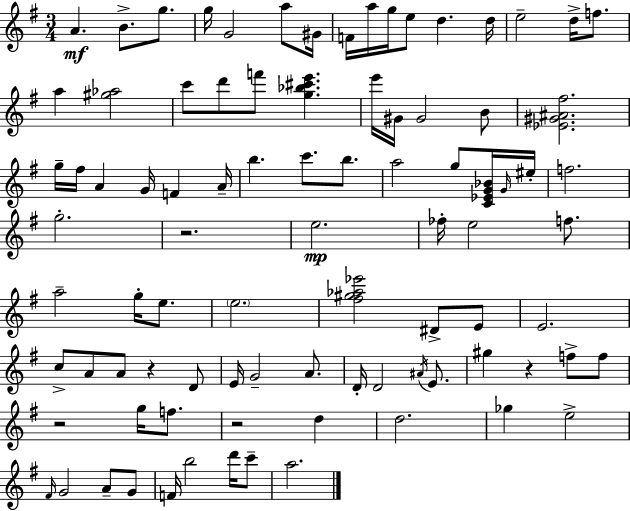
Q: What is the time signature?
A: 3/4